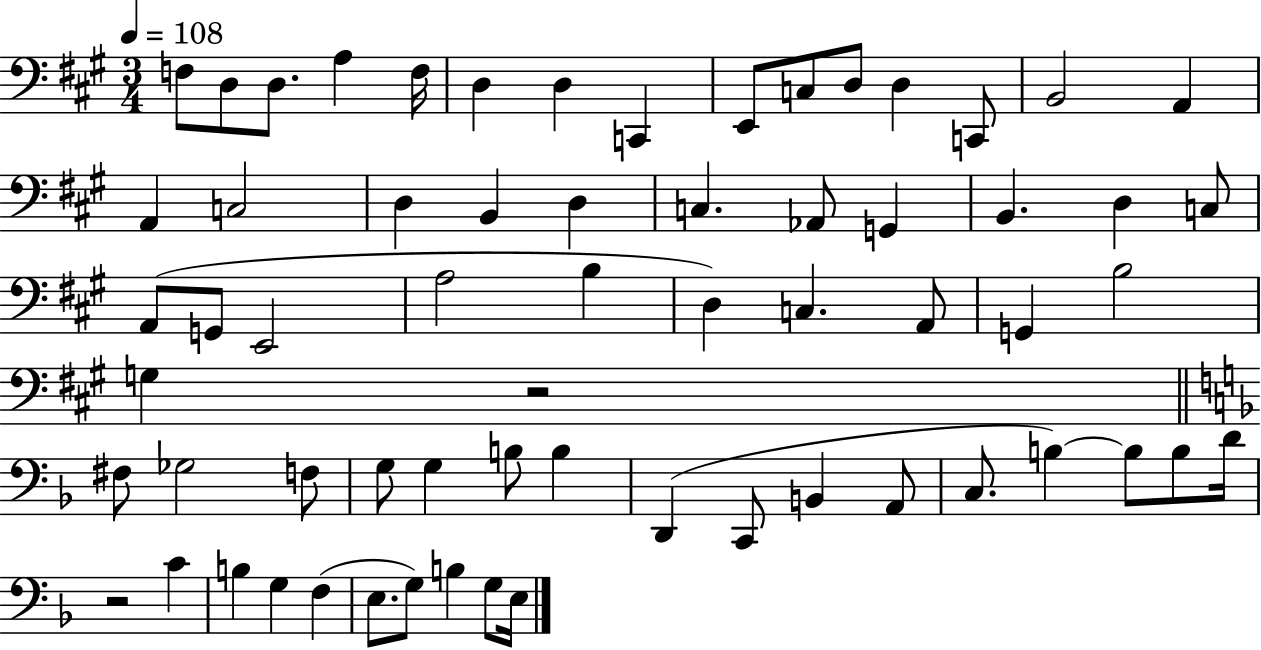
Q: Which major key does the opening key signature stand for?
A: A major